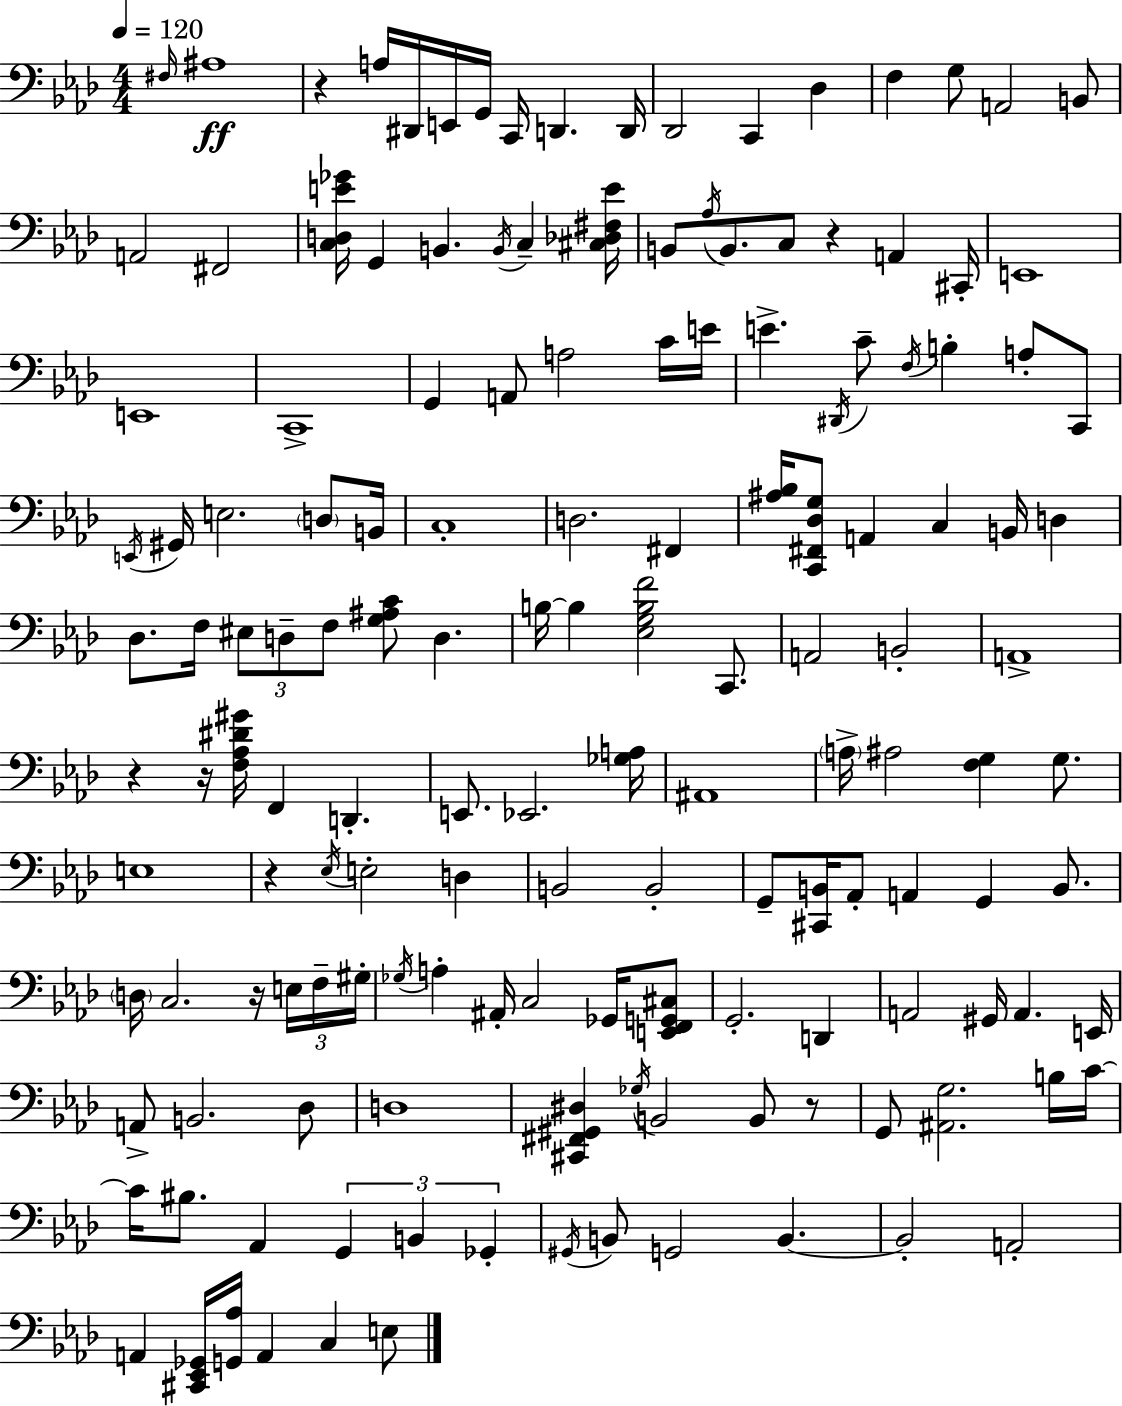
{
  \clef bass
  \numericTimeSignature
  \time 4/4
  \key f \minor
  \tempo 4 = 120
  \grace { fis16 }\ff ais1 | r4 a16 dis,16 e,16 g,16 c,16 d,4. d,16 | des,2 c,4 des4 | f4 g8 a,2 b,8 | \break a,2 fis,2 | <c d e' ges'>16 g,4 b,4. \acciaccatura { b,16 } c4-- <cis des fis e'>16 | b,8 \acciaccatura { aes16 } b,8. c8 r4 a,4 cis,16-. | e,1 | \break e,1 | c,1-> | g,4 a,8 a2 c'16 e'16 | e'4.-> \acciaccatura { dis,16 } c'8-- \acciaccatura { f16 } b4-. a8-. c,8 | \break \acciaccatura { e,16 } gis,16 e2. \parenthesize d8 b,16 | c1-. | d2. fis,4 | <ais bes>16 <c, fis, des g>8 a,4 c4 b,16 d4 | \break des8. f16 \tuplet 3/2 { eis8 d8-- f8 } <g ais c'>8 d4. | b16~ b4 <ees g b f'>2 c,8. | a,2 b,2-. | a,1-> | \break r4 r16 <f aes dis' gis'>16 f,4 d,4.-. | e,8. ees,2. <ges a>16 | ais,1 | \parenthesize a16-> ais2 <f g>4 g8. | \break e1 | r4 \acciaccatura { ees16 } e2-. d4 | b,2 b,2-. | g,8-- <cis, b,>16 aes,8-. a,4 g,4 b,8. | \break \parenthesize d16 c2. r16 \tuplet 3/2 { e16 f16-- gis16-. } | \acciaccatura { ges16 } a4-. ais,16-. c2 ges,16 <e, f, g, cis>8 | g,2.-. d,4 | a,2 gis,16 a,4. e,16 | \break a,8-> b,2. des8 | d1 | <cis, fis, gis, dis>4 \acciaccatura { ges16 } b,2 b,8 r8 | g,8 <ais, g>2. b16 c'16~ | \break c'16 bis8. aes,4 \tuplet 3/2 { g,4 b,4 ges,4-. } | \acciaccatura { gis,16 } b,8 g,2 b,4.~ | b,2-. a,2-. | a,4 <cis, ees, ges,>16 <g, aes>16 a,4 c4 e8 | \break \bar "|."
}